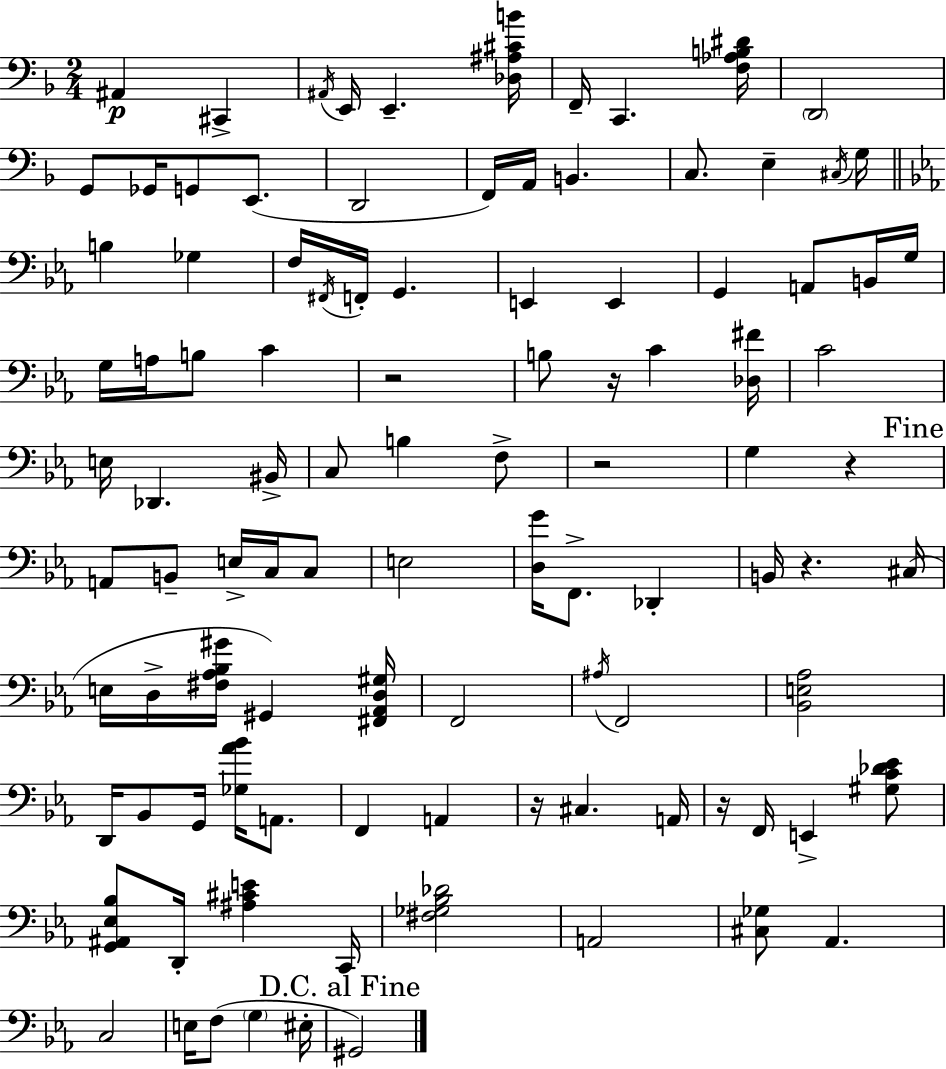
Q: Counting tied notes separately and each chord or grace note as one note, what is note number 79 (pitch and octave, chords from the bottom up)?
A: F2